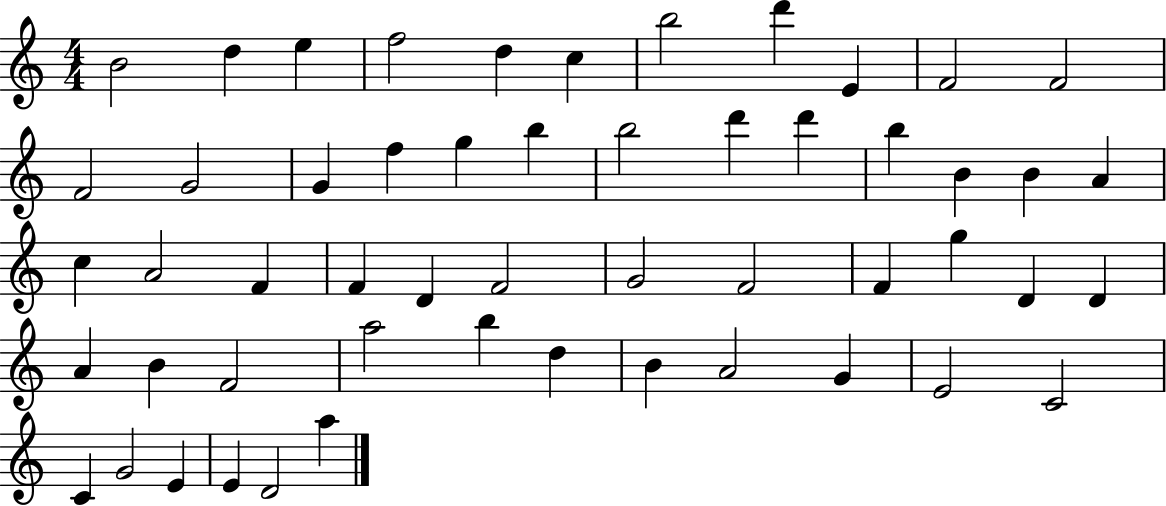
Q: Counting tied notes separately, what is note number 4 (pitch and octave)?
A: F5